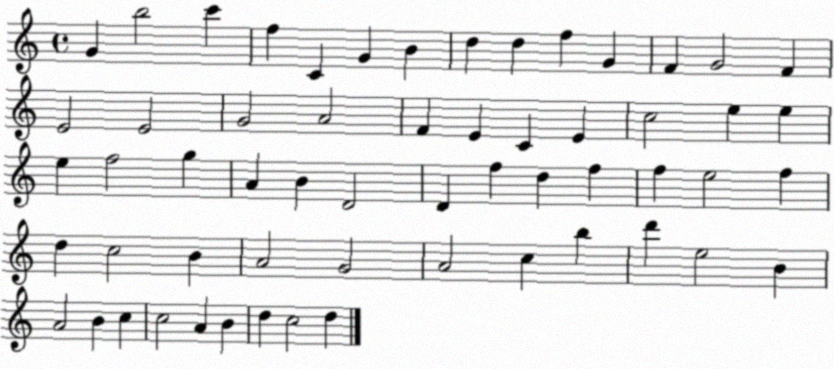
X:1
T:
M:C
L:1/8
K:C
G2 b4 c'2 | f2 C2 G2 B2 | d2 d2 f2 G2 | F2 G4 F2 |
E4 E4 | G4 A4 | F2 E2 C2 E2 | c4 e2 e2 |
e2 f4 g2 | A2 B2 D4 | D2 f2 d2 f2 | f2 e4 f2 |
d2 c4 B2 | A4 G4 | A4 c2 b2 | d'2 e4 B2 |
A4 B2 c2 | c4 A2 B2 | d2 c4 d2 |]